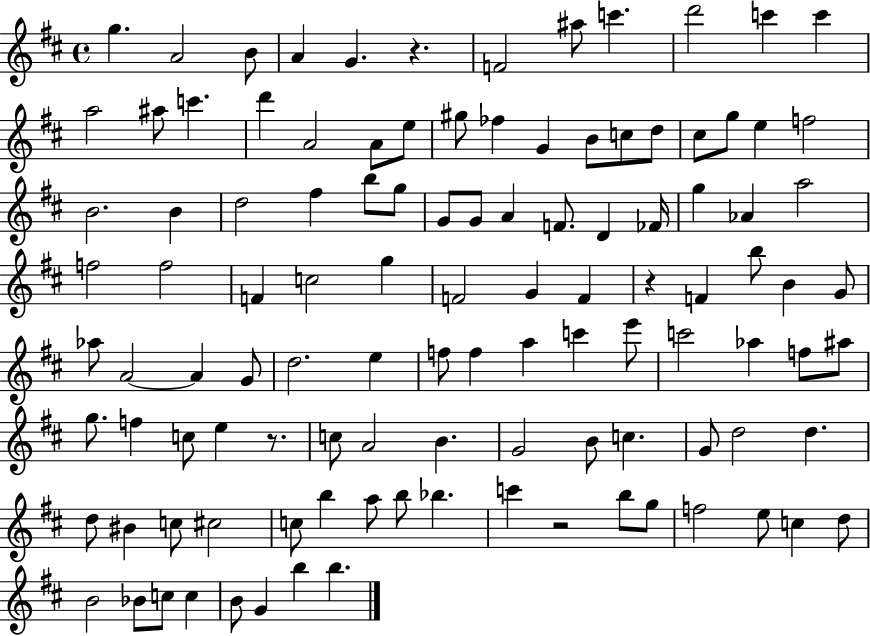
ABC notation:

X:1
T:
M:C
L:1/8
K:D
g3 A4 B | A2 G3 z3 | =F4 ^a =c'3 | d'4 =c'2 =c'2 |
a4 ^a =c'3 | d'2 A4 A e | ^g _f2 =G2 B =c d | c g e2 =f4 |
B6 B2 | d4 f2 b g | G G A2 =F3/2 D2 _F/2 | g2 _A2 =a4 |
=f4 =f4 | =F2 =c4 g2 | =F4 G2 =F2 | z2 =F2 b B2 G |
_a =A4- =A2 G | d6 e2 | =f =f2 a2 =c'2 e' | =c'4 _a2 =f ^a |
g3/2 =f2 =c e2 z3/2 | =c A4 B3 | G4 B =c3 | G d4 d3 |
d ^B2 =c ^c4 | =c b2 a b _b3 | =c'2 z4 b g | =f4 e =c2 d |
B4 _B =c =c2 | B G2 b2 b3 |]